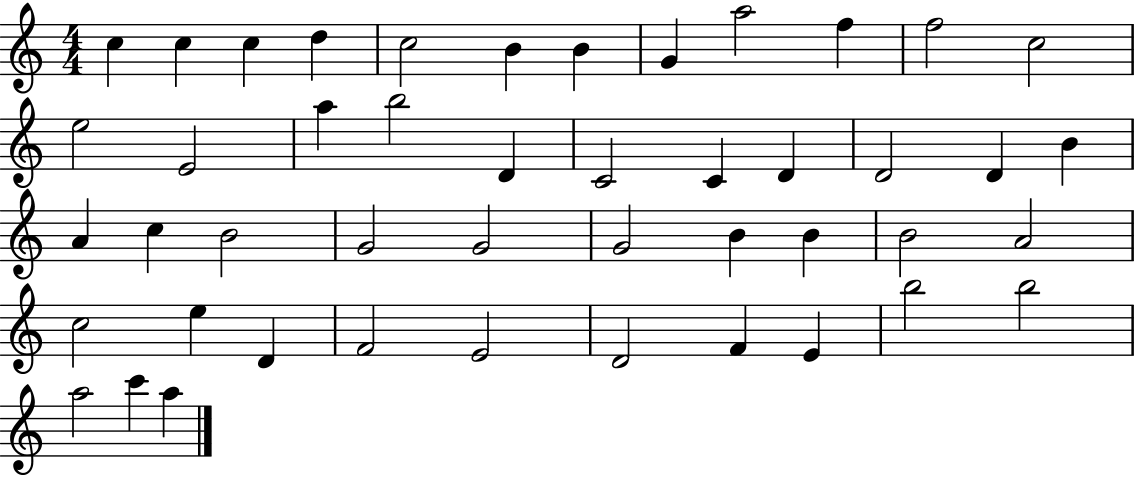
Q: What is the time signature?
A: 4/4